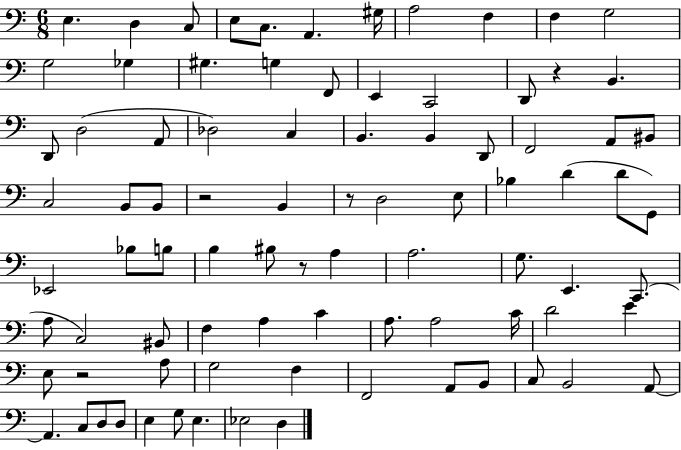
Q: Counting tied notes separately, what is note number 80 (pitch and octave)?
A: Eb3